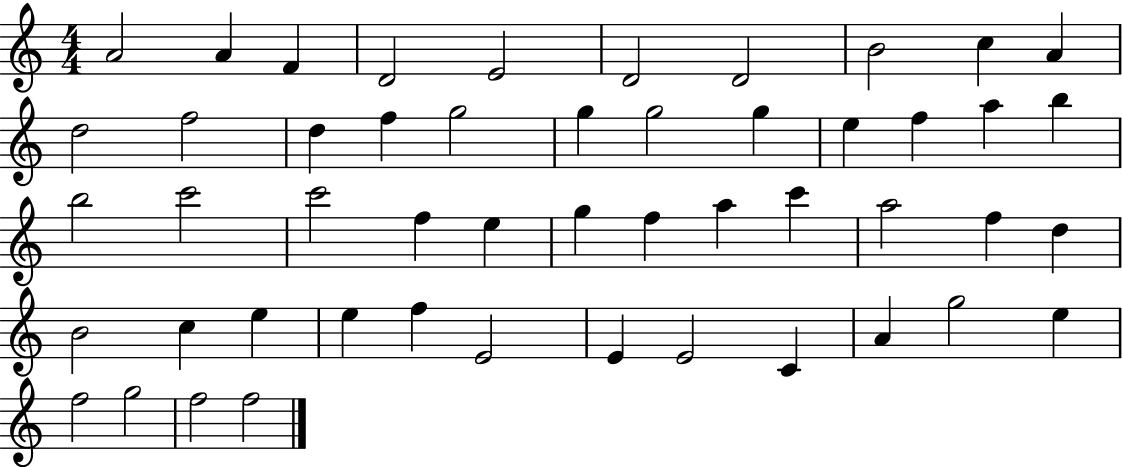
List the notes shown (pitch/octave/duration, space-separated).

A4/h A4/q F4/q D4/h E4/h D4/h D4/h B4/h C5/q A4/q D5/h F5/h D5/q F5/q G5/h G5/q G5/h G5/q E5/q F5/q A5/q B5/q B5/h C6/h C6/h F5/q E5/q G5/q F5/q A5/q C6/q A5/h F5/q D5/q B4/h C5/q E5/q E5/q F5/q E4/h E4/q E4/h C4/q A4/q G5/h E5/q F5/h G5/h F5/h F5/h